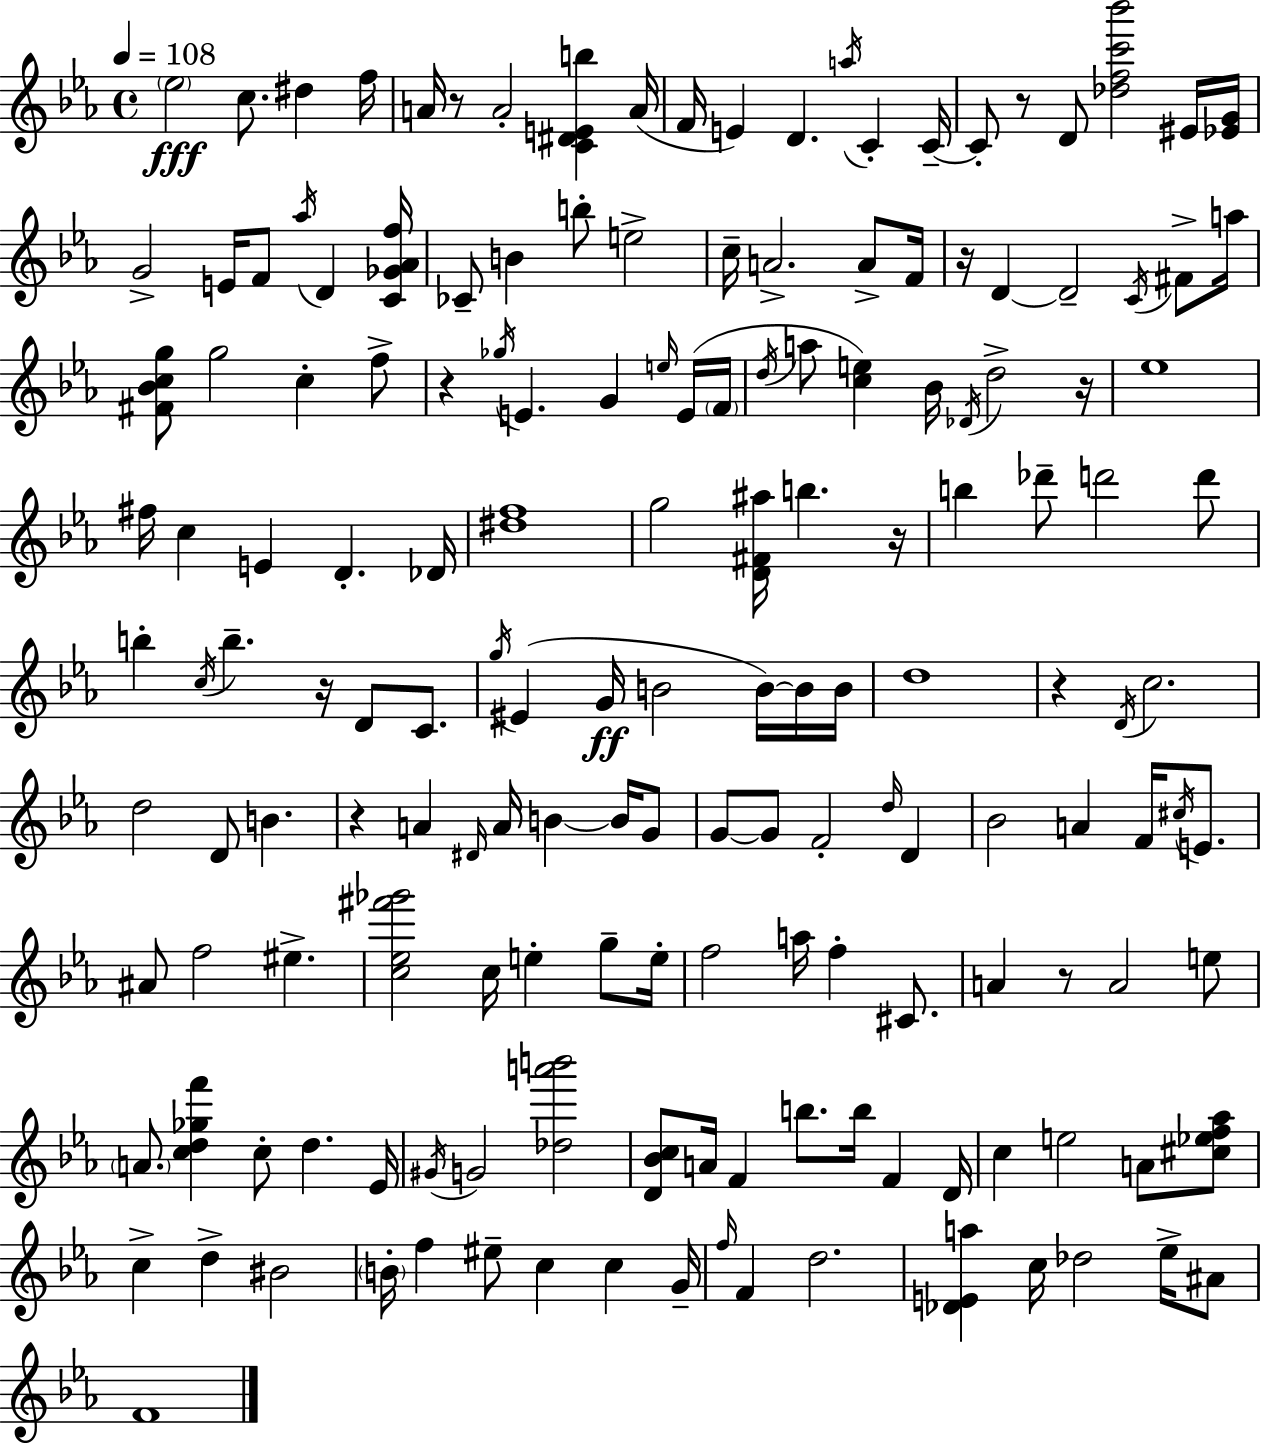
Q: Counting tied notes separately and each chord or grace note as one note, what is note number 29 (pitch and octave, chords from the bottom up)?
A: E5